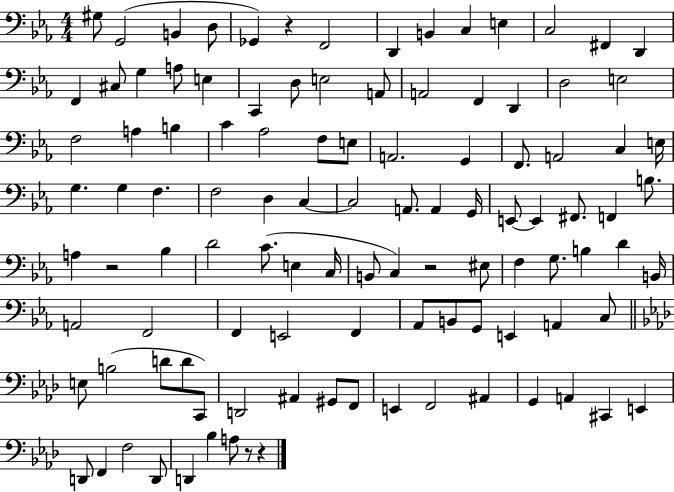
X:1
T:
M:4/4
L:1/8
K:Eb clef=bass
^G, (=G,,4 =B,,2 D, | _G,,2) z2 F,,4 | D,,2 =B,,2 C,2 =E,2 | C,4 ^F,,2 D,,2 |
F,,2 ^C, G,2 =A, =E,2 | C,,2 D, =E,4 =A,, | =A,,4 F,,2 D,,2 | D,4 =E,4 |
F,4 =A,2 =B,2 | C2 A,4 F, =E, | =A,,6 G,,2 | F,,3/2 =A,,4 C,2 =E,/2 |
G,3 G,2 F,3 | F,4 D,2 C,2- | C,4 =A,,3/2 =A,,2 G,,/2 | =E,,- =E,,2 ^F,,3/2 =F,,2 =B,3/2 |
=A,2 z4 B,2 | D4 (C3/2 =E,2 C,/2 | =B,, C,2) z4 ^E, | F,2 G,3/2 =B,2 D2 =B,,/2 |
=A,,4 F,,4 | F,,2 =E,,4 F,,2 | A,, =B,, G,, =E,,2 =A,,2 C, ||
K:Ab clef=bass
=E, (=B,4 =D =D C,,) | =D,,4 ^A,,2 ^G,, F,, | =E,,2 F,,4 ^A,,2 | G,,2 =A,,2 ^C,,2 =E,,2 |
=D,, F,,2 F,4 =D,, | =D,,2 B,2 =A, z z2 |]